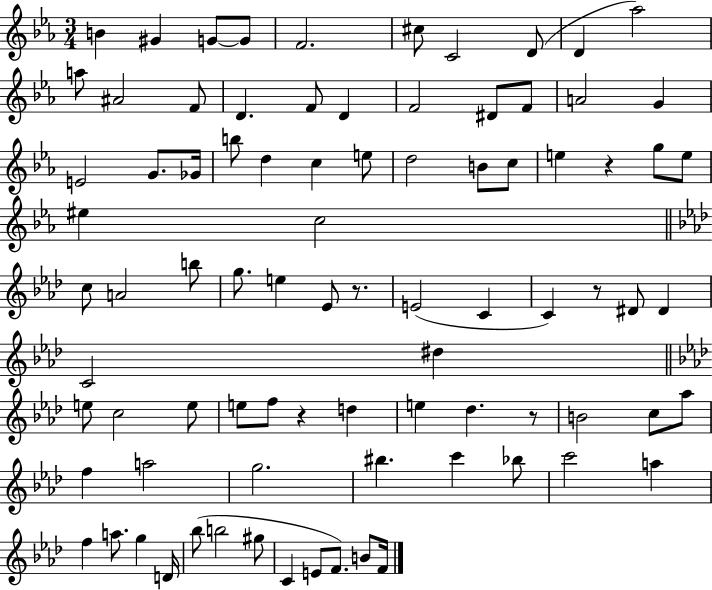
{
  \clef treble
  \numericTimeSignature
  \time 3/4
  \key ees \major
  b'4 gis'4 g'8~ g'8 | f'2. | cis''8 c'2 d'8( | d'4 aes''2) | \break a''8 ais'2 f'8 | d'4. f'8 d'4 | f'2 dis'8 f'8 | a'2 g'4 | \break e'2 g'8. ges'16 | b''8 d''4 c''4 e''8 | d''2 b'8 c''8 | e''4 r4 g''8 e''8 | \break eis''4 c''2 | \bar "||" \break \key aes \major c''8 a'2 b''8 | g''8. e''4 ees'8 r8. | e'2( c'4 | c'4) r8 dis'8 dis'4 | \break c'2 dis''4 | \bar "||" \break \key f \minor e''8 c''2 e''8 | e''8 f''8 r4 d''4 | e''4 des''4. r8 | b'2 c''8 aes''8 | \break f''4 a''2 | g''2. | bis''4. c'''4 bes''8 | c'''2 a''4 | \break f''4 a''8. g''4 d'16 | bes''8( b''2 gis''8 | c'4 e'8 f'8.) b'8 f'16 | \bar "|."
}